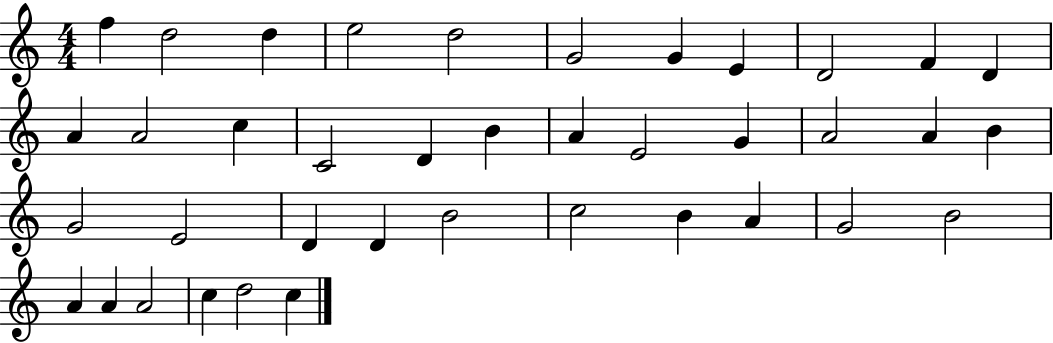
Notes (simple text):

F5/q D5/h D5/q E5/h D5/h G4/h G4/q E4/q D4/h F4/q D4/q A4/q A4/h C5/q C4/h D4/q B4/q A4/q E4/h G4/q A4/h A4/q B4/q G4/h E4/h D4/q D4/q B4/h C5/h B4/q A4/q G4/h B4/h A4/q A4/q A4/h C5/q D5/h C5/q